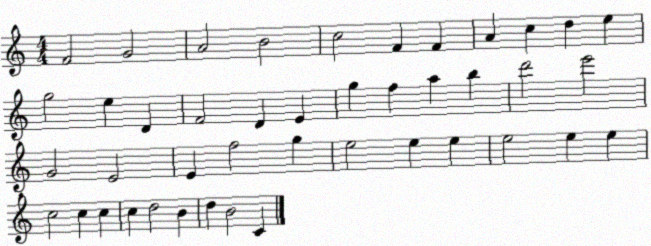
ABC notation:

X:1
T:
M:4/4
L:1/8
K:C
F4 G4 | A4 B4 | c4 F2 F2 | A2 c2 d2 e2 |
g4 e2 D2 | F4 D2 E2 | g2 f2 a2 b2 | d'4 e'4 |
G4 E4 | E2 f4 g2 | e4 e2 e2 | e4 e2 e2 |
c4 c2 c2 | c2 d4 B2 | d2 B4 C2 |]